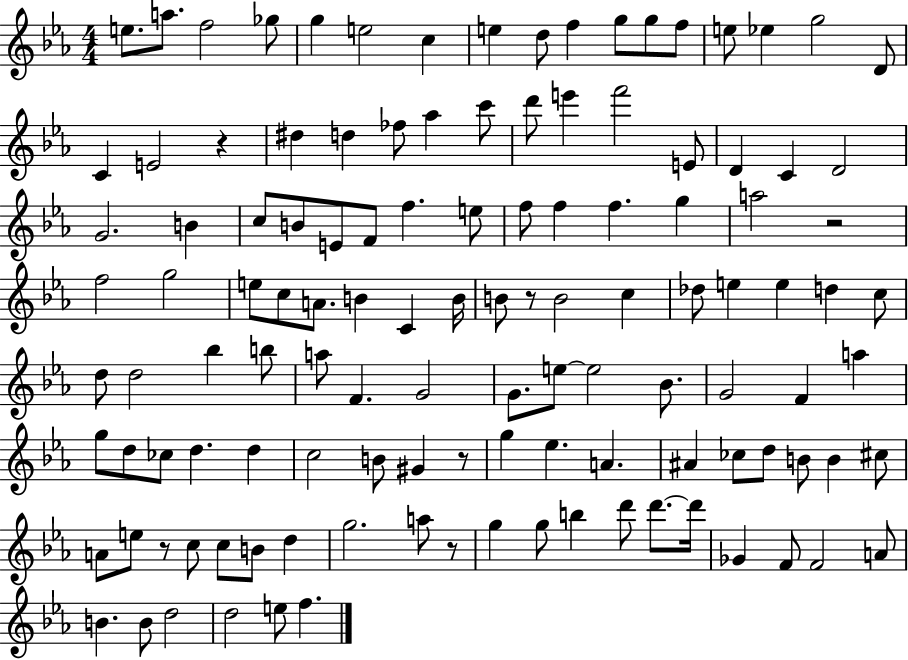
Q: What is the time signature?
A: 4/4